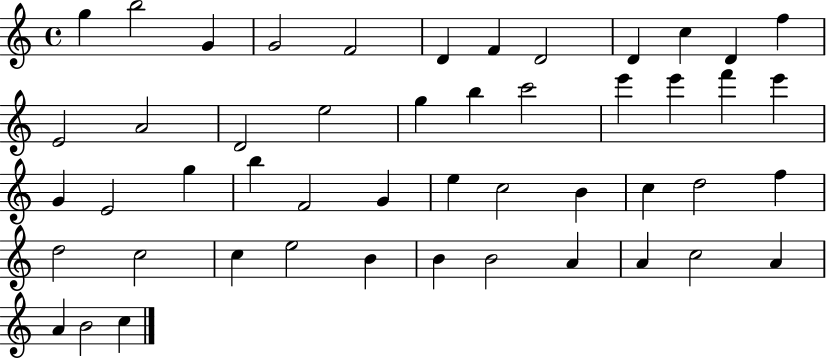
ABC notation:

X:1
T:
M:C
L:1/8
K:C
g2 b4 G2 | G4 F4 | D2 F2 D4 | D2 c2 D2 f2 |
E4 A4 | D4 e4 | g2 b2 c'4 | e'2 e'2 f'2 e'2 |
G2 E4 g2 | b2 F4 G2 | e2 c4 B2 | c2 d4 f2 |
d4 c4 | c2 e4 B2 | B2 B4 A2 | A2 c4 A2 |
A2 B4 c2 |]